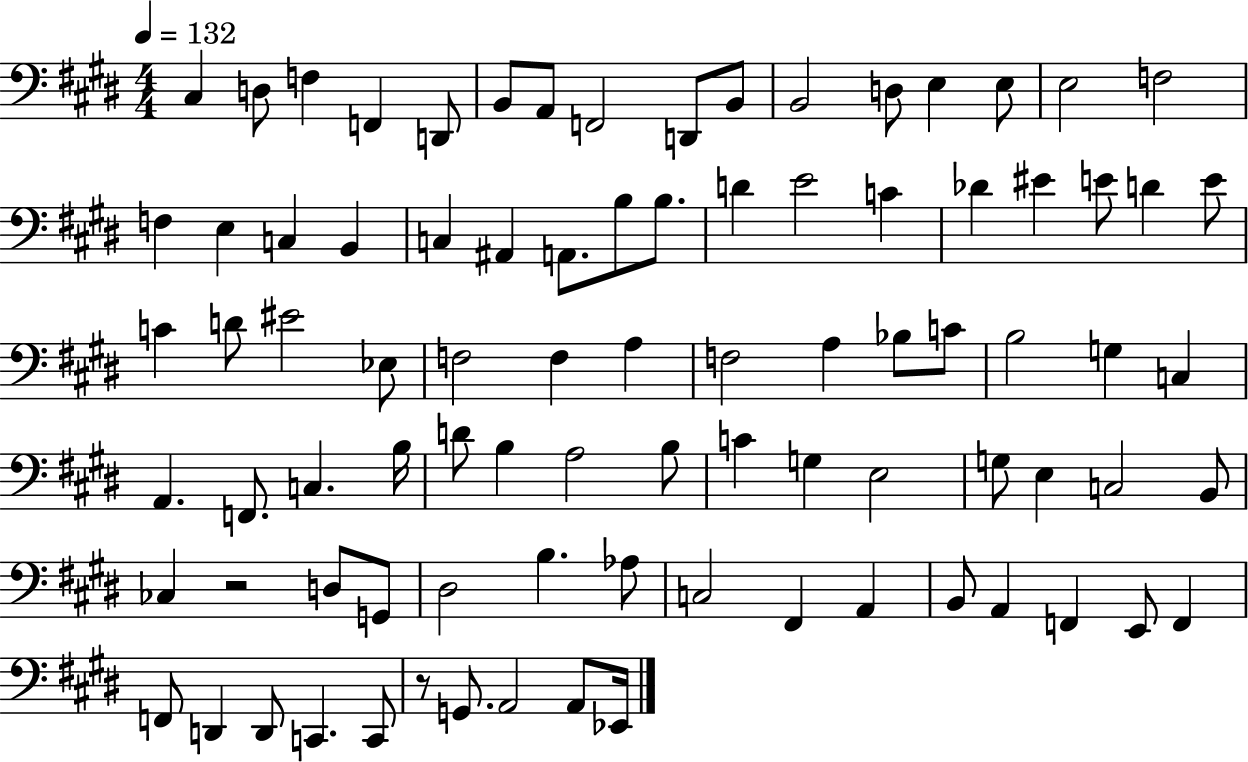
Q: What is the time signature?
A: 4/4